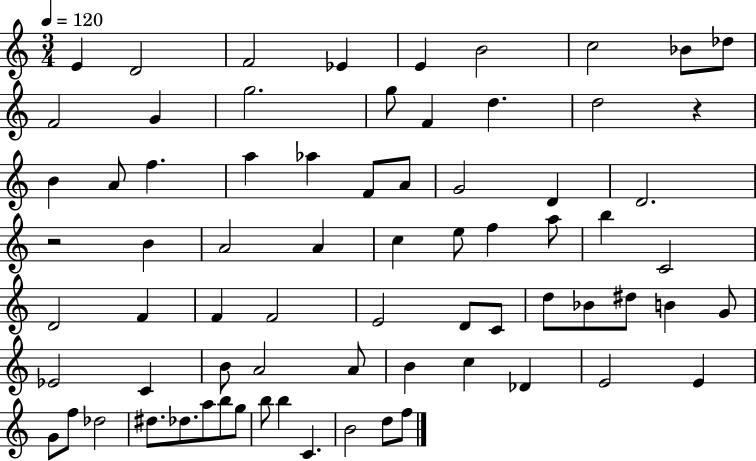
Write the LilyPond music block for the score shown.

{
  \clef treble
  \numericTimeSignature
  \time 3/4
  \key c \major
  \tempo 4 = 120
  e'4 d'2 | f'2 ees'4 | e'4 b'2 | c''2 bes'8 des''8 | \break f'2 g'4 | g''2. | g''8 f'4 d''4. | d''2 r4 | \break b'4 a'8 f''4. | a''4 aes''4 f'8 a'8 | g'2 d'4 | d'2. | \break r2 b'4 | a'2 a'4 | c''4 e''8 f''4 a''8 | b''4 c'2 | \break d'2 f'4 | f'4 f'2 | e'2 d'8 c'8 | d''8 bes'8 dis''8 b'4 g'8 | \break ees'2 c'4 | b'8 a'2 a'8 | b'4 c''4 des'4 | e'2 e'4 | \break g'8 f''8 des''2 | dis''8. des''8. a''8 b''8 g''8 | b''8 b''4 c'4. | b'2 d''8 f''8 | \break \bar "|."
}